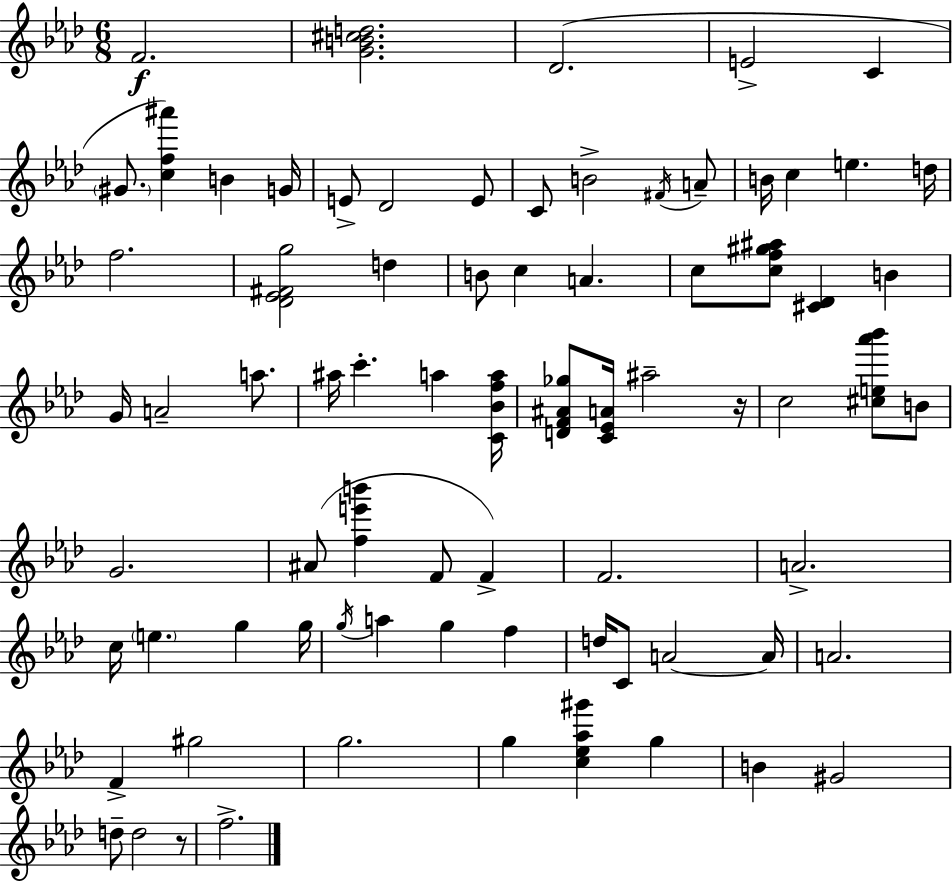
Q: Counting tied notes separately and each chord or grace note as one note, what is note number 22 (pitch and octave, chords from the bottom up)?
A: [Db4,Eb4,F#4,G5]